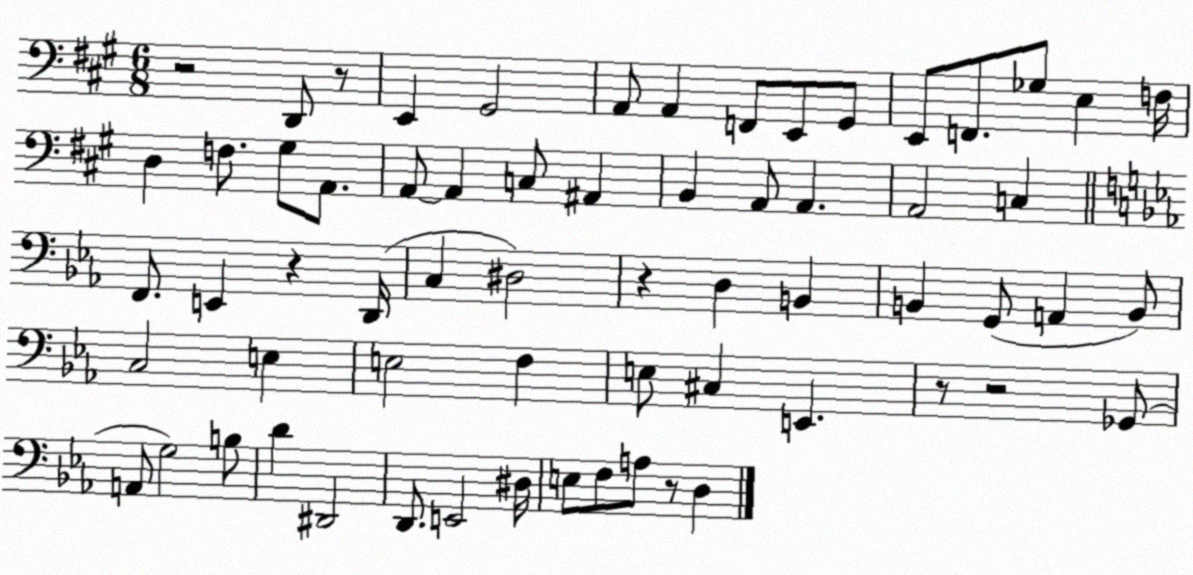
X:1
T:
M:6/8
L:1/8
K:A clef=bass
z4 D,, z | E,,2 G,,4 | A,, A,,2 =F,, E,, G,, | E,, =F,,3/2 _G, E,2 =F,/2 |
D,2 =F,3/2 G, A,,3/2 | A,,- A,,2 =C, ^A,,2 | B,,2 A,, A,,3 | A,,4 =C,2 ||
K:Eb clef=bass
F,,3/2 =E,,2 z2 (D,,/2 | C,2 ^D,4) | z2 D,2 =B,,2 | =B,,2 (G,, =A,,2 =B,,) |
C,4 =E,2 | =E,4 F,2 | =E, ^C,2 =E,,3 | z z4 (_G,, |
=A,, G,4) =B, | D2 ^D,,4 | D,,3/2 =E,,4 ^D,/2 | =E, F, =A, z D,2 |]